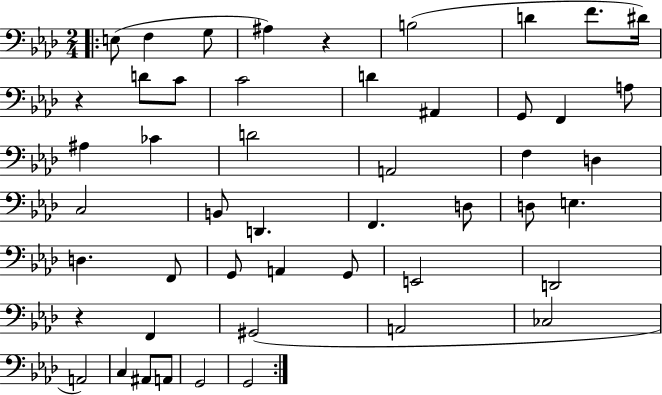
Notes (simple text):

E3/e F3/q G3/e A#3/q R/q B3/h D4/q F4/e. D#4/s R/q D4/e C4/e C4/h D4/q A#2/q G2/e F2/q A3/e A#3/q Cb4/q D4/h A2/h F3/q D3/q C3/h B2/e D2/q. F2/q. D3/e D3/e E3/q. D3/q. F2/e G2/e A2/q G2/e E2/h D2/h R/q F2/q G#2/h A2/h Cb3/h A2/h C3/q A#2/e A2/e G2/h G2/h